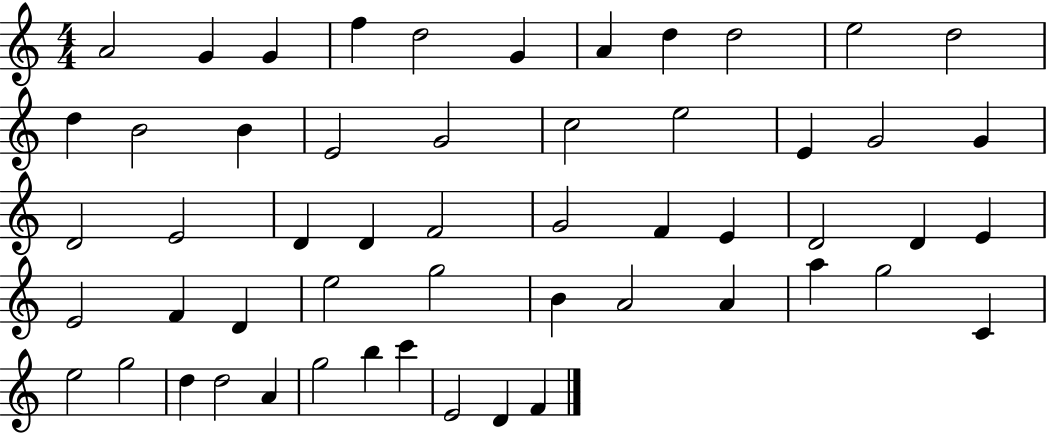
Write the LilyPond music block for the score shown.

{
  \clef treble
  \numericTimeSignature
  \time 4/4
  \key c \major
  a'2 g'4 g'4 | f''4 d''2 g'4 | a'4 d''4 d''2 | e''2 d''2 | \break d''4 b'2 b'4 | e'2 g'2 | c''2 e''2 | e'4 g'2 g'4 | \break d'2 e'2 | d'4 d'4 f'2 | g'2 f'4 e'4 | d'2 d'4 e'4 | \break e'2 f'4 d'4 | e''2 g''2 | b'4 a'2 a'4 | a''4 g''2 c'4 | \break e''2 g''2 | d''4 d''2 a'4 | g''2 b''4 c'''4 | e'2 d'4 f'4 | \break \bar "|."
}